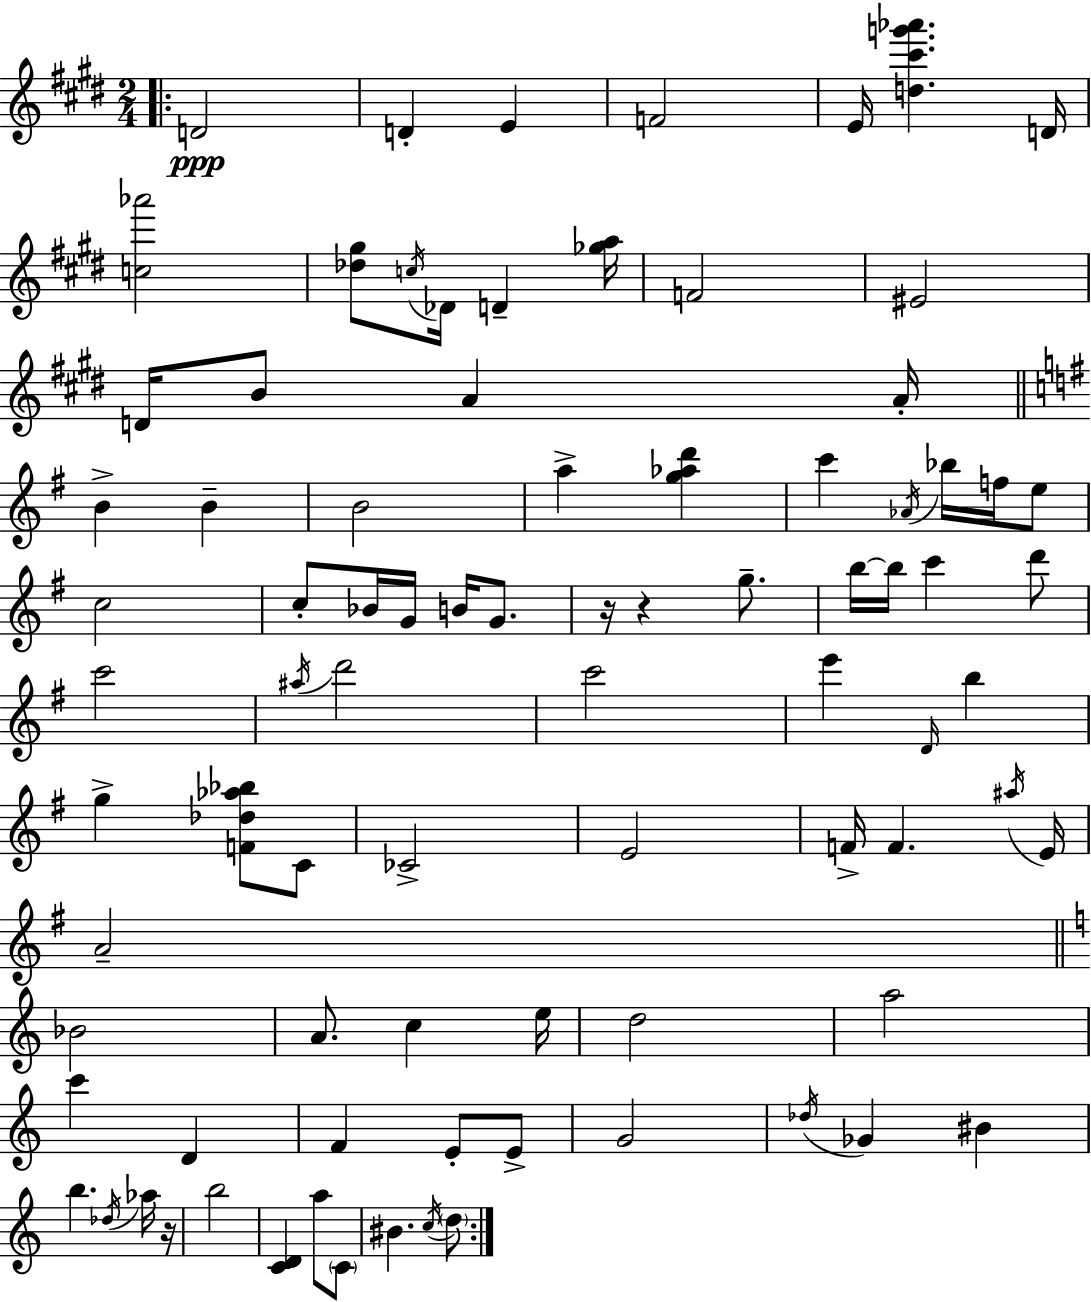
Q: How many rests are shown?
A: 3